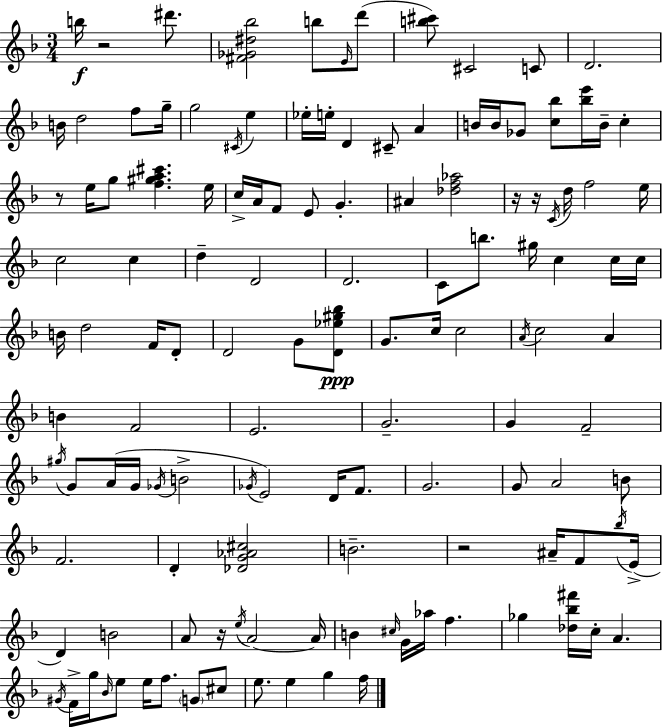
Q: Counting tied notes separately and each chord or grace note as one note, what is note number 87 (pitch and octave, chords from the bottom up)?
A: A4